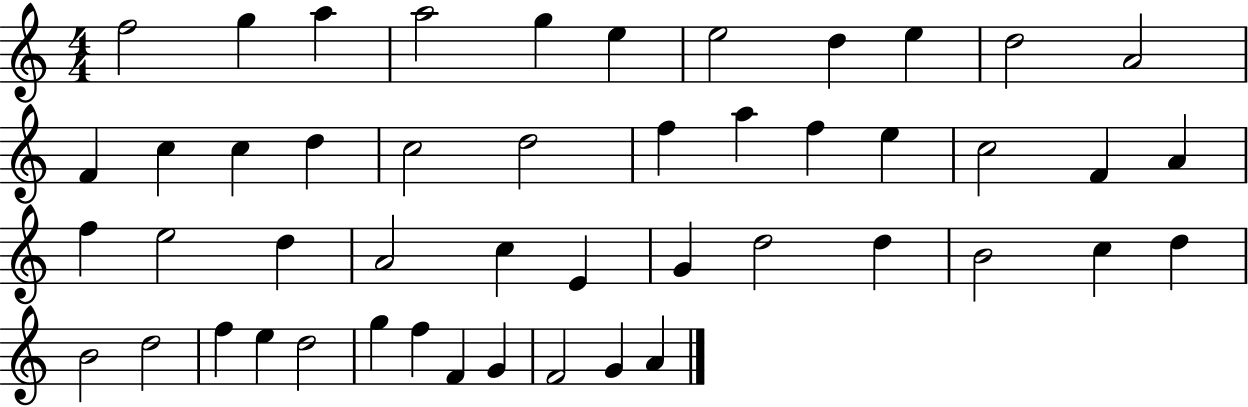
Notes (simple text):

F5/h G5/q A5/q A5/h G5/q E5/q E5/h D5/q E5/q D5/h A4/h F4/q C5/q C5/q D5/q C5/h D5/h F5/q A5/q F5/q E5/q C5/h F4/q A4/q F5/q E5/h D5/q A4/h C5/q E4/q G4/q D5/h D5/q B4/h C5/q D5/q B4/h D5/h F5/q E5/q D5/h G5/q F5/q F4/q G4/q F4/h G4/q A4/q